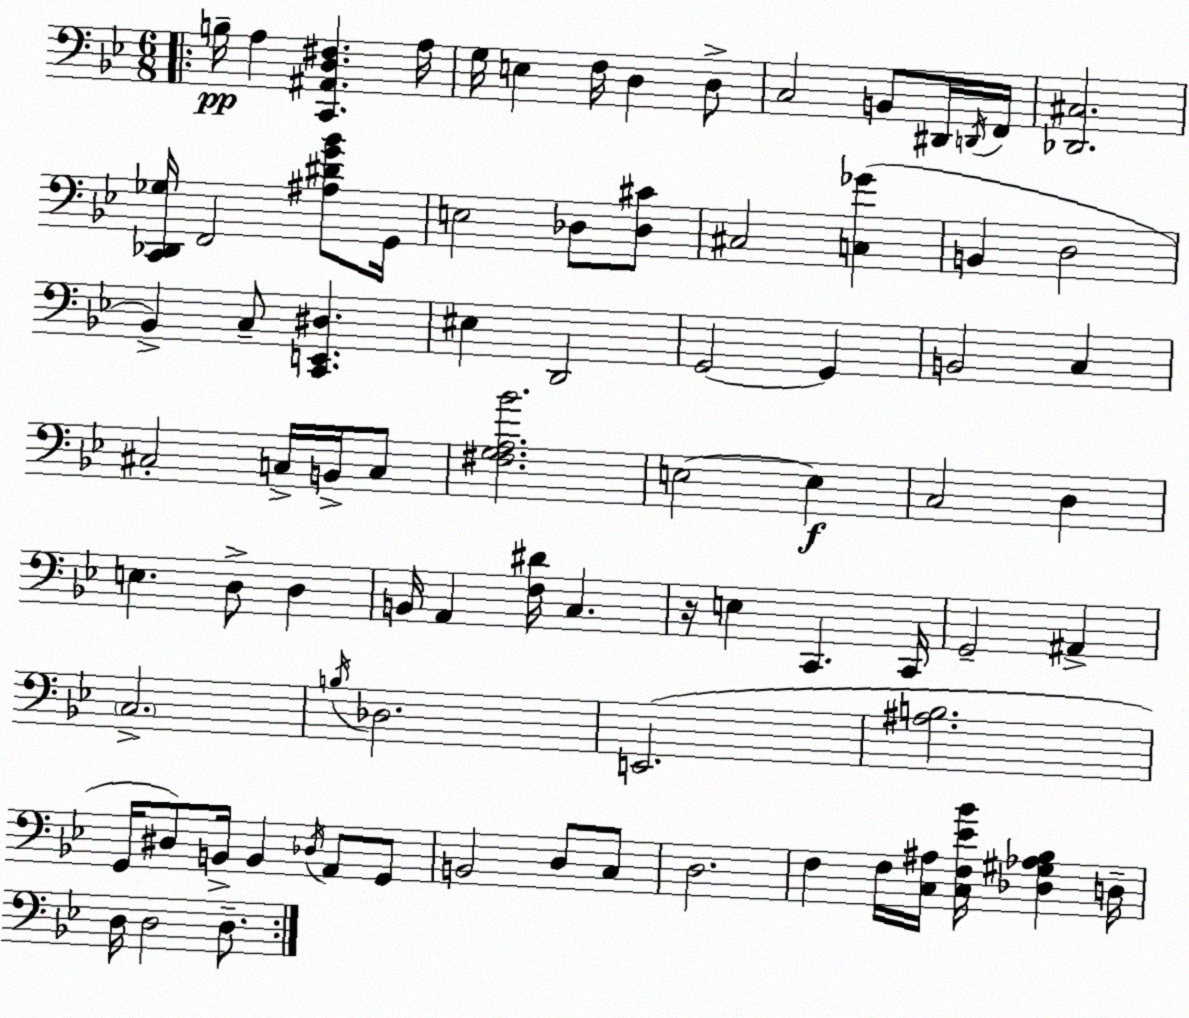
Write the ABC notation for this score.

X:1
T:
M:6/8
L:1/8
K:Gm clef=bass
|: !pp!!tenuto!=B,/2 A,2 [C,,^A,,D,^F,]3 =A,/2 | G,/2 =E,2 F,/2 D,2 !accent!D, | C,4 =B,, ^D,,/2 {/=D,,/2} F,,/2 | [_D,,^C,]6 |
[C,,_D,,_G,]/2 F,,4 [^A,^D=GB] =G,,/2 | =E,4 _D, [_D,^C] | ^C,4 ([=C,_G]2 | =B,,2 D,4 |
!accent!B,,2) !tenuto!C, [C,,=E,,^D,]3 | ^E,2 D,,4 | G,,4- G,,2 | =B,,4 C,2 |
.^C,4 !accent!=C,/2 !accent!=B,,/2 =C, | [^F,G,A,B]6 | =E,4- !f!=E,2 | C,4 D,2 |
=E,3 !accent!D, D,2 | =B,,/2 A,,2 [F,^D]/2 C,3 | z/2 =E,2 C,,3 C,,/2 | !tenuto!G,,4 !accent!^A,,2 |
!accent!C,6 | {/=B,/2} _D,6 | (=E,,6 | [^A,=B,]6 |
G,,/2 ^D,) !accent!=B,,/2 =B,,2 {/_D,/2} A,, G,, | =B,,4 D, C, | D,6 | F,2 F,/2 [C,^A,]/2 [C,F,EB]/2 [_D,^G,_A,B,]2 !tenuto!=D,/2 |
D,/2 D,4 !tenuto!D,3/2 :|